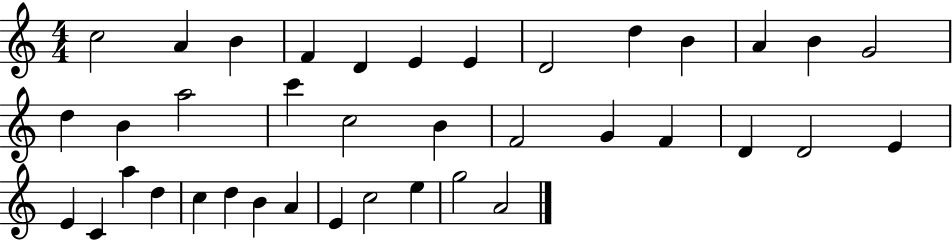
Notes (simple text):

C5/h A4/q B4/q F4/q D4/q E4/q E4/q D4/h D5/q B4/q A4/q B4/q G4/h D5/q B4/q A5/h C6/q C5/h B4/q F4/h G4/q F4/q D4/q D4/h E4/q E4/q C4/q A5/q D5/q C5/q D5/q B4/q A4/q E4/q C5/h E5/q G5/h A4/h